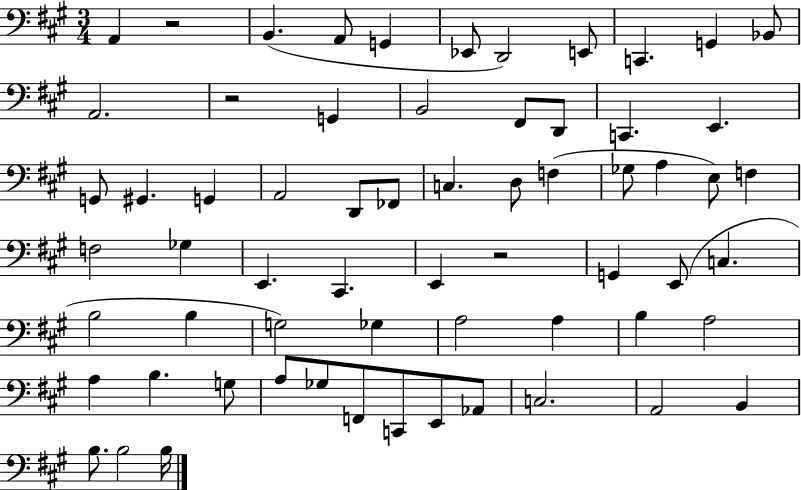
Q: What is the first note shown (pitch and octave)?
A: A2